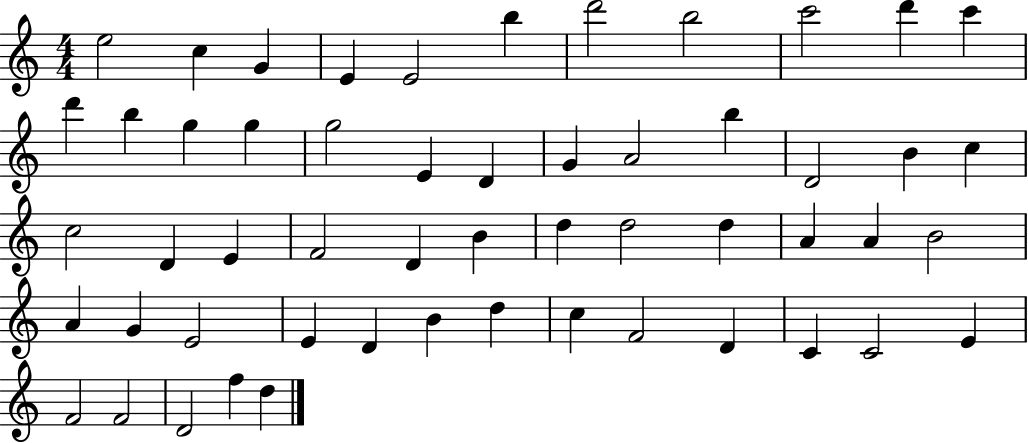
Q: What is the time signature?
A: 4/4